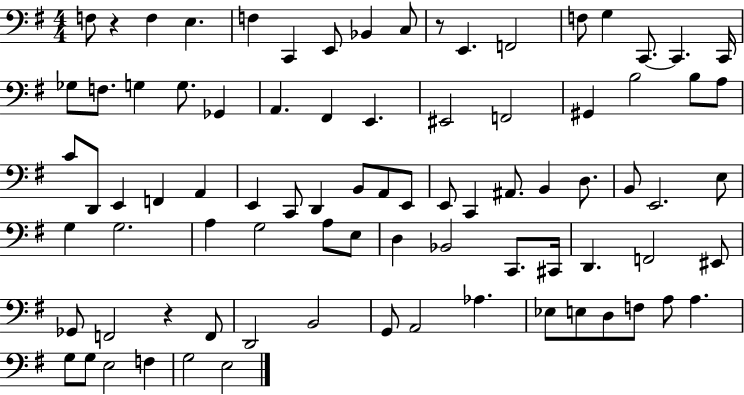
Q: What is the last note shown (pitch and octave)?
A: E3